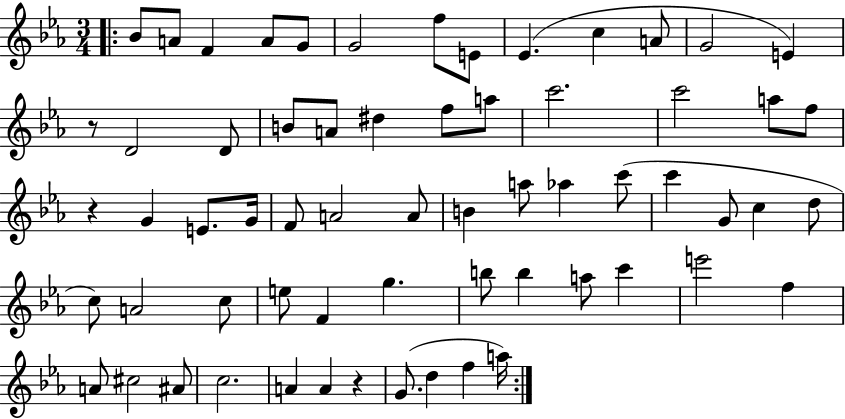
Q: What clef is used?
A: treble